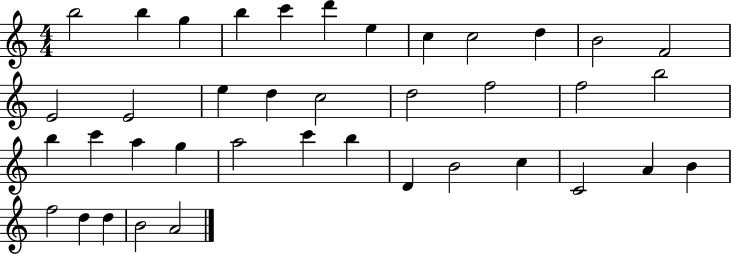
B5/h B5/q G5/q B5/q C6/q D6/q E5/q C5/q C5/h D5/q B4/h F4/h E4/h E4/h E5/q D5/q C5/h D5/h F5/h F5/h B5/h B5/q C6/q A5/q G5/q A5/h C6/q B5/q D4/q B4/h C5/q C4/h A4/q B4/q F5/h D5/q D5/q B4/h A4/h